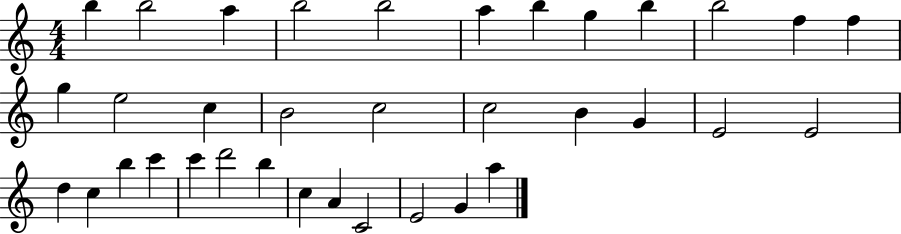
X:1
T:
M:4/4
L:1/8
K:C
b2 b4 a2 | b4 b4 | a2 b2 g2 b2 | b4 f2 f2 |
g2 e4 c2 | B4 c4 | c4 B2 G2 | E4 E4 |
d2 c2 b2 c'2 | c'2 d'4 b2 | c2 A2 C4 | E4 G2 a2 |]